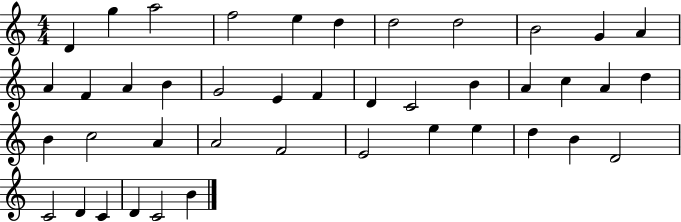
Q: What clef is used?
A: treble